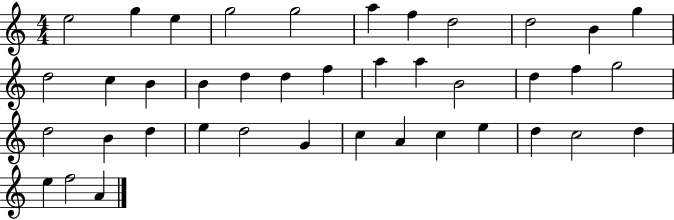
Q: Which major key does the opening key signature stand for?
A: C major